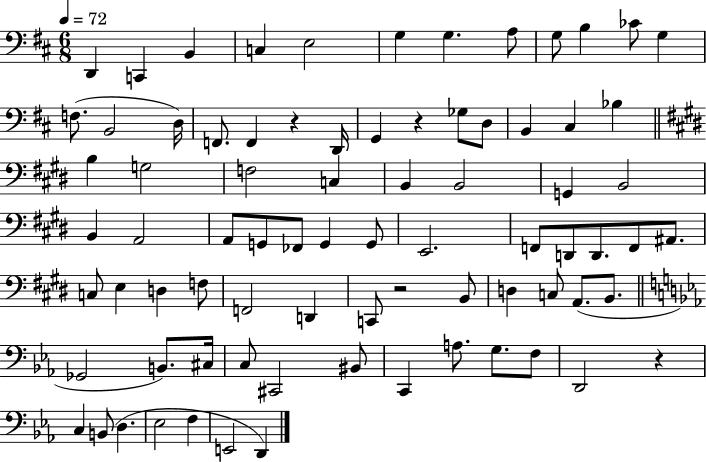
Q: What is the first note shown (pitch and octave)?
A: D2